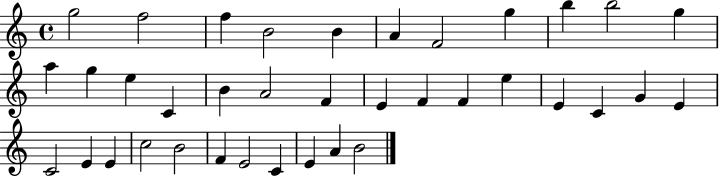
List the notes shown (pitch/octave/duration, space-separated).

G5/h F5/h F5/q B4/h B4/q A4/q F4/h G5/q B5/q B5/h G5/q A5/q G5/q E5/q C4/q B4/q A4/h F4/q E4/q F4/q F4/q E5/q E4/q C4/q G4/q E4/q C4/h E4/q E4/q C5/h B4/h F4/q E4/h C4/q E4/q A4/q B4/h